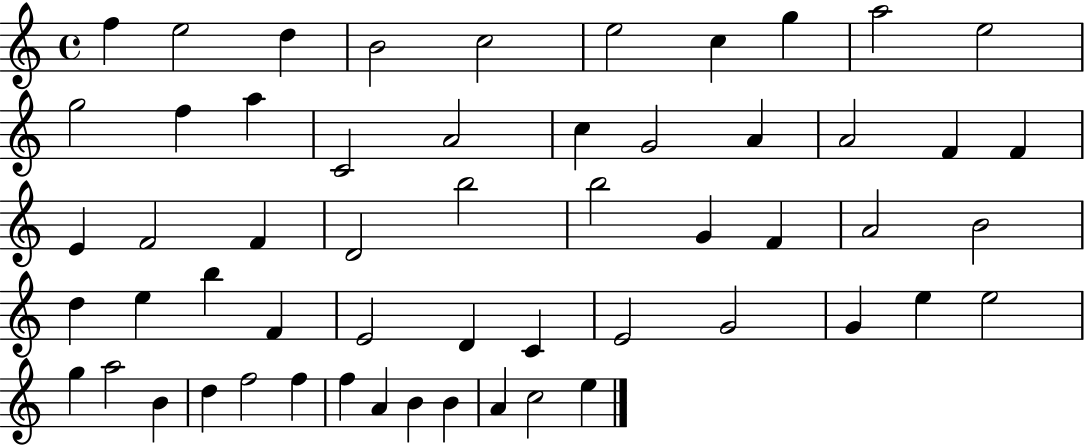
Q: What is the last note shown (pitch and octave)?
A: E5